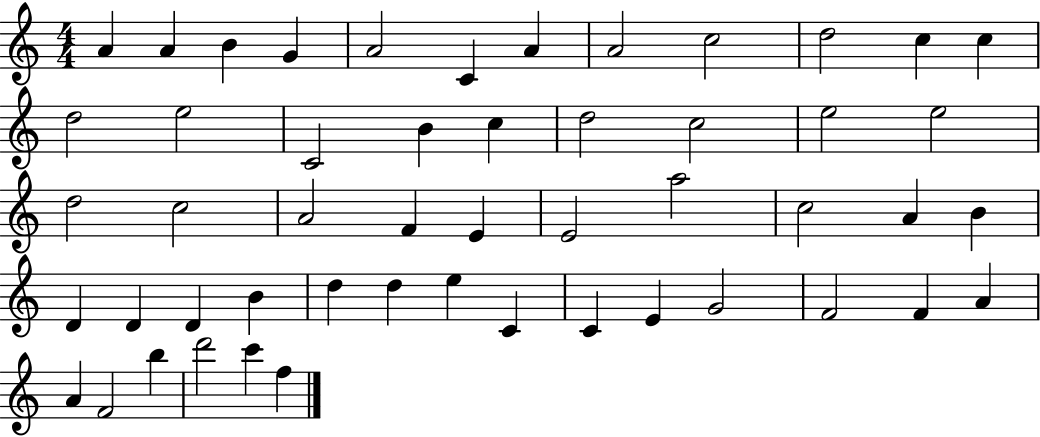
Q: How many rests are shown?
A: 0